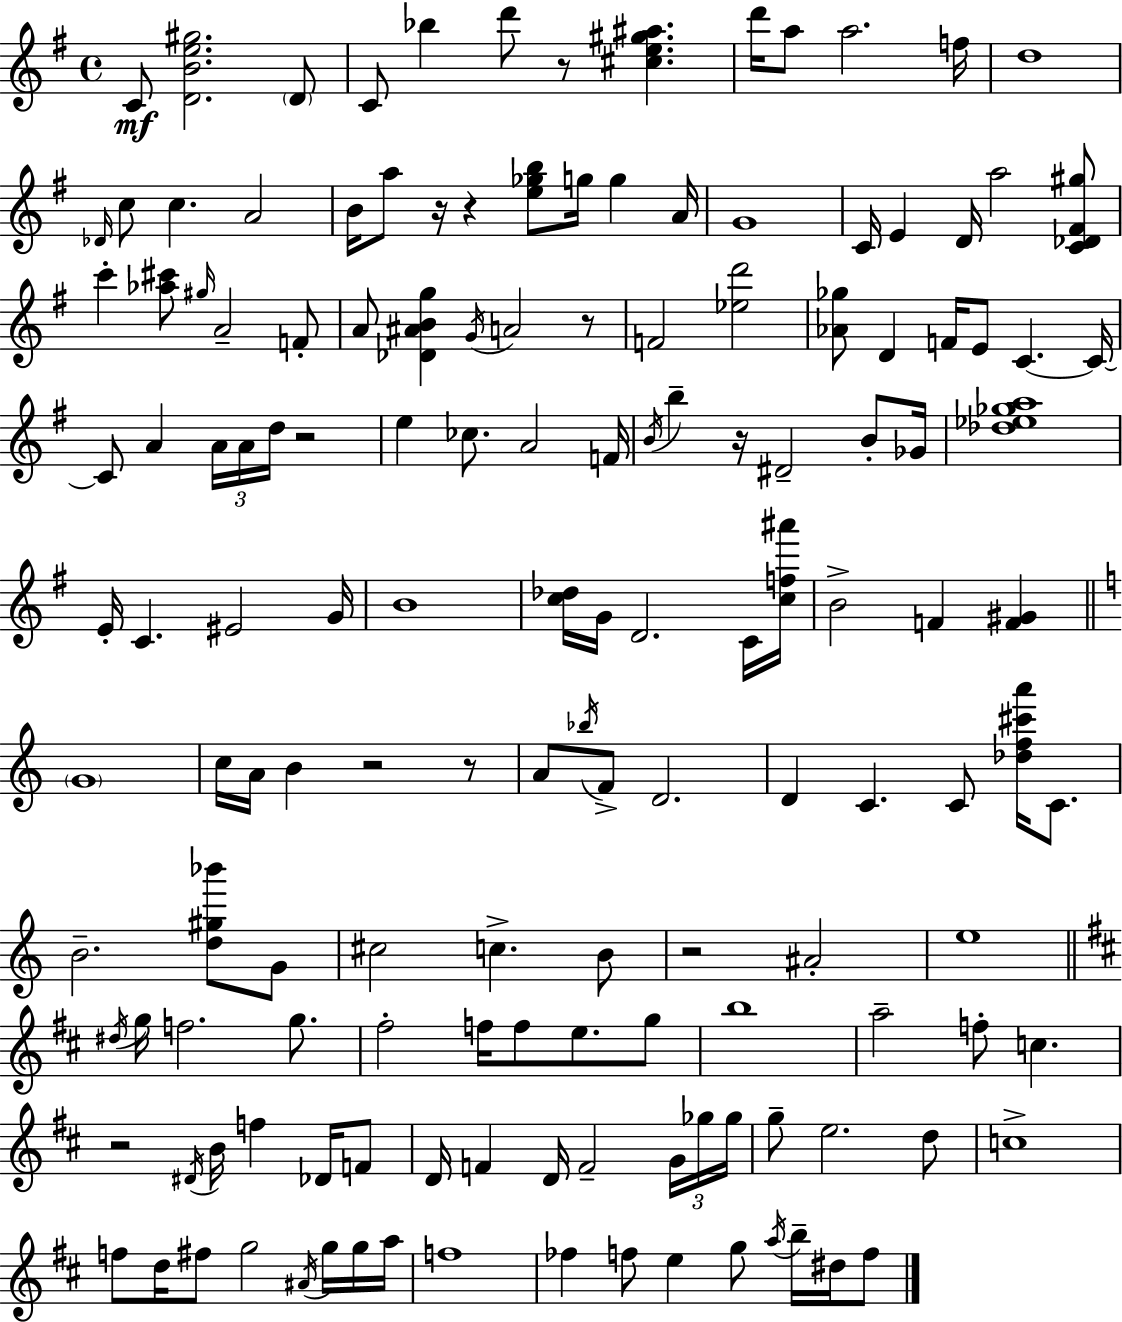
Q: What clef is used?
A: treble